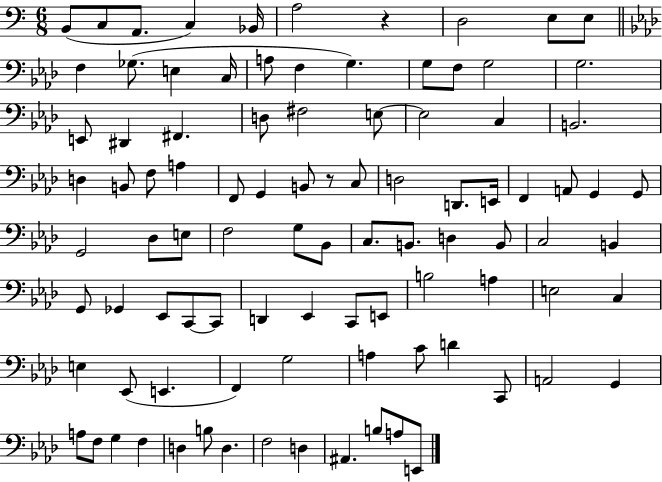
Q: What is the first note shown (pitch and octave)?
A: B2